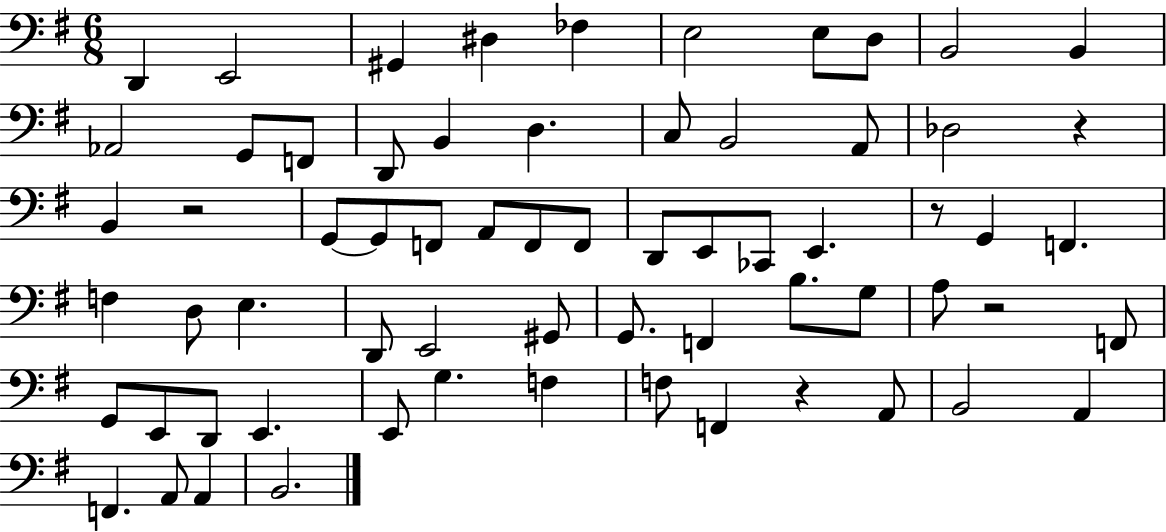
X:1
T:
M:6/8
L:1/8
K:G clef=bass
D,,2 E,,4 | ^G,,2 ^D,2 _F,2 | E,4 E, D, | B,,4 B,,2 |
_A,,4 G,, =F,, | D,, B,,2 D,3 | C, B,,4 A,, | _D,4 z2 |
B,,2 z4 | G,,- G,, =F,, A,, =F,, =F,, | D,, E,, _C,, E,,3 | z G,,2 =F,,3 |
=F,2 D, E,3 | D,, E,,4 ^G,, | G,,3/2 =F,,2 B,3/2 G, | A, z4 =F,, |
G,, E,, D,, E,,3 | E,, G,3 =F,2 | =F, =F,,2 z2 A,, | B,,4 A,,2 |
=F,,3 A,, A,,2 | B,,6 |]